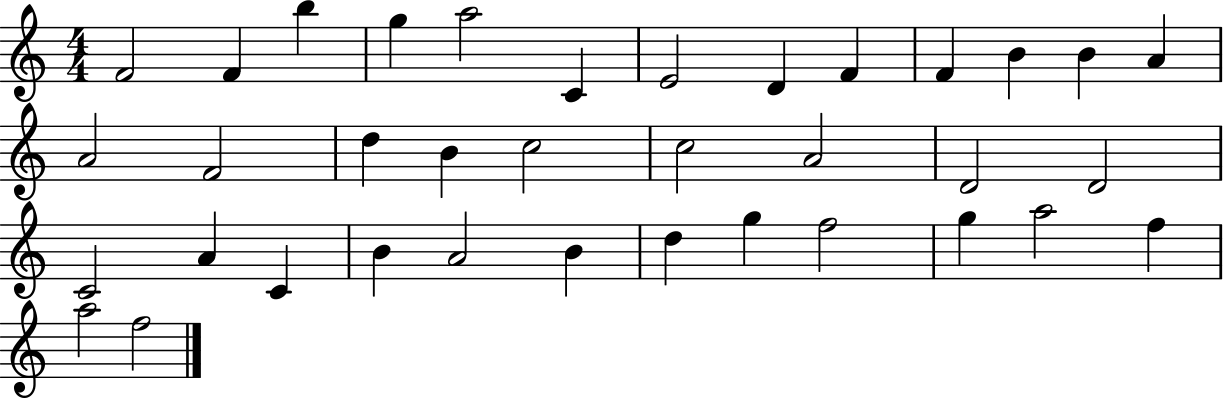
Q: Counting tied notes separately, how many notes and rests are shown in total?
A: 36